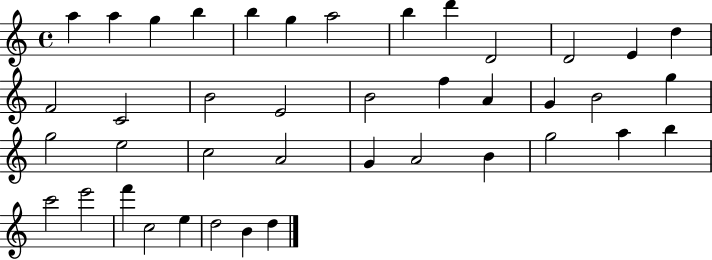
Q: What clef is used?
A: treble